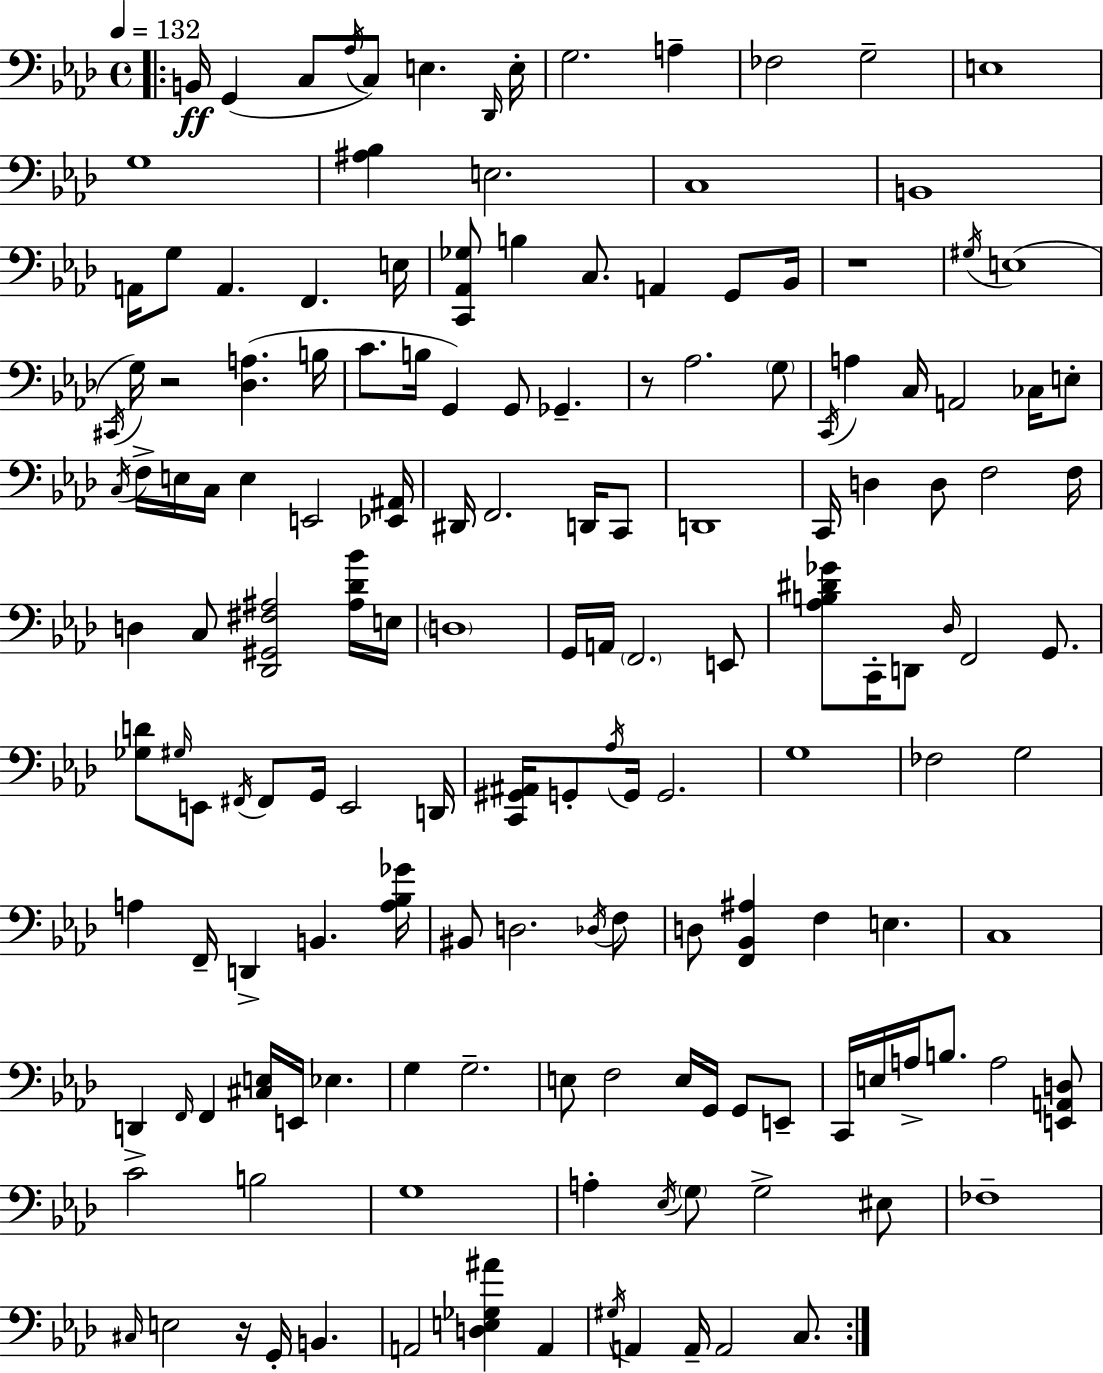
{
  \clef bass
  \time 4/4
  \defaultTimeSignature
  \key f \minor
  \tempo 4 = 132
  \repeat volta 2 { \bar ".|:" b,16\ff g,4( c8 \acciaccatura { aes16 } c8) e4. \grace { des,16 } e16-. | g2. a4-- | fes2 g2-- | e1 | \break g1 | <ais bes>4 e2. | c1 | b,1 | \break a,16 g8 a,4. f,4. e16 | <c, aes, ges>8 b4 c8. a,4 g,8 bes,16 | r1 | \acciaccatura { gis16 }( e1 | \break \acciaccatura { cis,16 } g16) r2 <des a>4.( b16 | c'8. b16 g,4) g,8 ges,4.-- | r8 aes2. \parenthesize g8 | \acciaccatura { c,16 } a4 c16 a,2 ces16 e8-. | \break \acciaccatura { c16 } f16-> e16 c16 e4 e,2 <ees, ais,>16 | dis,16 f,2. d,16 c,8 | d,1 | c,16 d4 d8 f2 f16 | \break d4 c8 <des, gis, fis ais>2 <ais des' bes'>16 e16 | \parenthesize d1 | g,16 a,16 \parenthesize f,2. e,8 | <aes b dis' ges'>8 c,16-. d,8 \grace { des16 } f,2 g,8. | \break <ges d'>8 \grace { gis16 } e,8 \acciaccatura { fis,16 } fis,8 g,16 e,2 d,16 | <c, gis, ais,>16 g,8-. \acciaccatura { aes16 } g,16 g,2. | g1 | fes2 g2 | \break a4 f,16-- d,4-> b,4. <a bes ges'>16 | bis,8 d2. \acciaccatura { des16 } f8 | d8 <f, bes, ais>4 f4 e4. | c1 | \break d,4-> \grace { f,16 } f,4 <cis e>16 e,16 ees4. | g4 g2.-- | e8 f2 e16 g,16 g,8 e,8-- | c,16 e16 a16-> b8. a2 <e, a, d>8 | \break c'2 b2 | g1 | a4-. \acciaccatura { ees16 } \parenthesize g8 g2-> eis8 | fes1-- | \break \grace { cis16 } e2 r16 g,16-. b,4. | a,2 <d e ges ais'>4 a,4 | \acciaccatura { gis16 } a,4 a,16-- a,2 c8. | }
}